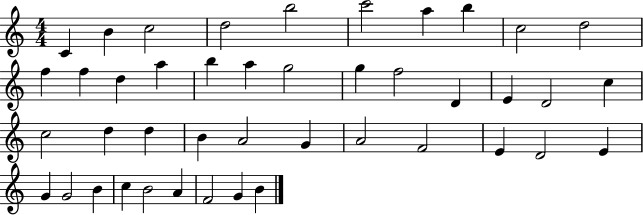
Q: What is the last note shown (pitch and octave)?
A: B4